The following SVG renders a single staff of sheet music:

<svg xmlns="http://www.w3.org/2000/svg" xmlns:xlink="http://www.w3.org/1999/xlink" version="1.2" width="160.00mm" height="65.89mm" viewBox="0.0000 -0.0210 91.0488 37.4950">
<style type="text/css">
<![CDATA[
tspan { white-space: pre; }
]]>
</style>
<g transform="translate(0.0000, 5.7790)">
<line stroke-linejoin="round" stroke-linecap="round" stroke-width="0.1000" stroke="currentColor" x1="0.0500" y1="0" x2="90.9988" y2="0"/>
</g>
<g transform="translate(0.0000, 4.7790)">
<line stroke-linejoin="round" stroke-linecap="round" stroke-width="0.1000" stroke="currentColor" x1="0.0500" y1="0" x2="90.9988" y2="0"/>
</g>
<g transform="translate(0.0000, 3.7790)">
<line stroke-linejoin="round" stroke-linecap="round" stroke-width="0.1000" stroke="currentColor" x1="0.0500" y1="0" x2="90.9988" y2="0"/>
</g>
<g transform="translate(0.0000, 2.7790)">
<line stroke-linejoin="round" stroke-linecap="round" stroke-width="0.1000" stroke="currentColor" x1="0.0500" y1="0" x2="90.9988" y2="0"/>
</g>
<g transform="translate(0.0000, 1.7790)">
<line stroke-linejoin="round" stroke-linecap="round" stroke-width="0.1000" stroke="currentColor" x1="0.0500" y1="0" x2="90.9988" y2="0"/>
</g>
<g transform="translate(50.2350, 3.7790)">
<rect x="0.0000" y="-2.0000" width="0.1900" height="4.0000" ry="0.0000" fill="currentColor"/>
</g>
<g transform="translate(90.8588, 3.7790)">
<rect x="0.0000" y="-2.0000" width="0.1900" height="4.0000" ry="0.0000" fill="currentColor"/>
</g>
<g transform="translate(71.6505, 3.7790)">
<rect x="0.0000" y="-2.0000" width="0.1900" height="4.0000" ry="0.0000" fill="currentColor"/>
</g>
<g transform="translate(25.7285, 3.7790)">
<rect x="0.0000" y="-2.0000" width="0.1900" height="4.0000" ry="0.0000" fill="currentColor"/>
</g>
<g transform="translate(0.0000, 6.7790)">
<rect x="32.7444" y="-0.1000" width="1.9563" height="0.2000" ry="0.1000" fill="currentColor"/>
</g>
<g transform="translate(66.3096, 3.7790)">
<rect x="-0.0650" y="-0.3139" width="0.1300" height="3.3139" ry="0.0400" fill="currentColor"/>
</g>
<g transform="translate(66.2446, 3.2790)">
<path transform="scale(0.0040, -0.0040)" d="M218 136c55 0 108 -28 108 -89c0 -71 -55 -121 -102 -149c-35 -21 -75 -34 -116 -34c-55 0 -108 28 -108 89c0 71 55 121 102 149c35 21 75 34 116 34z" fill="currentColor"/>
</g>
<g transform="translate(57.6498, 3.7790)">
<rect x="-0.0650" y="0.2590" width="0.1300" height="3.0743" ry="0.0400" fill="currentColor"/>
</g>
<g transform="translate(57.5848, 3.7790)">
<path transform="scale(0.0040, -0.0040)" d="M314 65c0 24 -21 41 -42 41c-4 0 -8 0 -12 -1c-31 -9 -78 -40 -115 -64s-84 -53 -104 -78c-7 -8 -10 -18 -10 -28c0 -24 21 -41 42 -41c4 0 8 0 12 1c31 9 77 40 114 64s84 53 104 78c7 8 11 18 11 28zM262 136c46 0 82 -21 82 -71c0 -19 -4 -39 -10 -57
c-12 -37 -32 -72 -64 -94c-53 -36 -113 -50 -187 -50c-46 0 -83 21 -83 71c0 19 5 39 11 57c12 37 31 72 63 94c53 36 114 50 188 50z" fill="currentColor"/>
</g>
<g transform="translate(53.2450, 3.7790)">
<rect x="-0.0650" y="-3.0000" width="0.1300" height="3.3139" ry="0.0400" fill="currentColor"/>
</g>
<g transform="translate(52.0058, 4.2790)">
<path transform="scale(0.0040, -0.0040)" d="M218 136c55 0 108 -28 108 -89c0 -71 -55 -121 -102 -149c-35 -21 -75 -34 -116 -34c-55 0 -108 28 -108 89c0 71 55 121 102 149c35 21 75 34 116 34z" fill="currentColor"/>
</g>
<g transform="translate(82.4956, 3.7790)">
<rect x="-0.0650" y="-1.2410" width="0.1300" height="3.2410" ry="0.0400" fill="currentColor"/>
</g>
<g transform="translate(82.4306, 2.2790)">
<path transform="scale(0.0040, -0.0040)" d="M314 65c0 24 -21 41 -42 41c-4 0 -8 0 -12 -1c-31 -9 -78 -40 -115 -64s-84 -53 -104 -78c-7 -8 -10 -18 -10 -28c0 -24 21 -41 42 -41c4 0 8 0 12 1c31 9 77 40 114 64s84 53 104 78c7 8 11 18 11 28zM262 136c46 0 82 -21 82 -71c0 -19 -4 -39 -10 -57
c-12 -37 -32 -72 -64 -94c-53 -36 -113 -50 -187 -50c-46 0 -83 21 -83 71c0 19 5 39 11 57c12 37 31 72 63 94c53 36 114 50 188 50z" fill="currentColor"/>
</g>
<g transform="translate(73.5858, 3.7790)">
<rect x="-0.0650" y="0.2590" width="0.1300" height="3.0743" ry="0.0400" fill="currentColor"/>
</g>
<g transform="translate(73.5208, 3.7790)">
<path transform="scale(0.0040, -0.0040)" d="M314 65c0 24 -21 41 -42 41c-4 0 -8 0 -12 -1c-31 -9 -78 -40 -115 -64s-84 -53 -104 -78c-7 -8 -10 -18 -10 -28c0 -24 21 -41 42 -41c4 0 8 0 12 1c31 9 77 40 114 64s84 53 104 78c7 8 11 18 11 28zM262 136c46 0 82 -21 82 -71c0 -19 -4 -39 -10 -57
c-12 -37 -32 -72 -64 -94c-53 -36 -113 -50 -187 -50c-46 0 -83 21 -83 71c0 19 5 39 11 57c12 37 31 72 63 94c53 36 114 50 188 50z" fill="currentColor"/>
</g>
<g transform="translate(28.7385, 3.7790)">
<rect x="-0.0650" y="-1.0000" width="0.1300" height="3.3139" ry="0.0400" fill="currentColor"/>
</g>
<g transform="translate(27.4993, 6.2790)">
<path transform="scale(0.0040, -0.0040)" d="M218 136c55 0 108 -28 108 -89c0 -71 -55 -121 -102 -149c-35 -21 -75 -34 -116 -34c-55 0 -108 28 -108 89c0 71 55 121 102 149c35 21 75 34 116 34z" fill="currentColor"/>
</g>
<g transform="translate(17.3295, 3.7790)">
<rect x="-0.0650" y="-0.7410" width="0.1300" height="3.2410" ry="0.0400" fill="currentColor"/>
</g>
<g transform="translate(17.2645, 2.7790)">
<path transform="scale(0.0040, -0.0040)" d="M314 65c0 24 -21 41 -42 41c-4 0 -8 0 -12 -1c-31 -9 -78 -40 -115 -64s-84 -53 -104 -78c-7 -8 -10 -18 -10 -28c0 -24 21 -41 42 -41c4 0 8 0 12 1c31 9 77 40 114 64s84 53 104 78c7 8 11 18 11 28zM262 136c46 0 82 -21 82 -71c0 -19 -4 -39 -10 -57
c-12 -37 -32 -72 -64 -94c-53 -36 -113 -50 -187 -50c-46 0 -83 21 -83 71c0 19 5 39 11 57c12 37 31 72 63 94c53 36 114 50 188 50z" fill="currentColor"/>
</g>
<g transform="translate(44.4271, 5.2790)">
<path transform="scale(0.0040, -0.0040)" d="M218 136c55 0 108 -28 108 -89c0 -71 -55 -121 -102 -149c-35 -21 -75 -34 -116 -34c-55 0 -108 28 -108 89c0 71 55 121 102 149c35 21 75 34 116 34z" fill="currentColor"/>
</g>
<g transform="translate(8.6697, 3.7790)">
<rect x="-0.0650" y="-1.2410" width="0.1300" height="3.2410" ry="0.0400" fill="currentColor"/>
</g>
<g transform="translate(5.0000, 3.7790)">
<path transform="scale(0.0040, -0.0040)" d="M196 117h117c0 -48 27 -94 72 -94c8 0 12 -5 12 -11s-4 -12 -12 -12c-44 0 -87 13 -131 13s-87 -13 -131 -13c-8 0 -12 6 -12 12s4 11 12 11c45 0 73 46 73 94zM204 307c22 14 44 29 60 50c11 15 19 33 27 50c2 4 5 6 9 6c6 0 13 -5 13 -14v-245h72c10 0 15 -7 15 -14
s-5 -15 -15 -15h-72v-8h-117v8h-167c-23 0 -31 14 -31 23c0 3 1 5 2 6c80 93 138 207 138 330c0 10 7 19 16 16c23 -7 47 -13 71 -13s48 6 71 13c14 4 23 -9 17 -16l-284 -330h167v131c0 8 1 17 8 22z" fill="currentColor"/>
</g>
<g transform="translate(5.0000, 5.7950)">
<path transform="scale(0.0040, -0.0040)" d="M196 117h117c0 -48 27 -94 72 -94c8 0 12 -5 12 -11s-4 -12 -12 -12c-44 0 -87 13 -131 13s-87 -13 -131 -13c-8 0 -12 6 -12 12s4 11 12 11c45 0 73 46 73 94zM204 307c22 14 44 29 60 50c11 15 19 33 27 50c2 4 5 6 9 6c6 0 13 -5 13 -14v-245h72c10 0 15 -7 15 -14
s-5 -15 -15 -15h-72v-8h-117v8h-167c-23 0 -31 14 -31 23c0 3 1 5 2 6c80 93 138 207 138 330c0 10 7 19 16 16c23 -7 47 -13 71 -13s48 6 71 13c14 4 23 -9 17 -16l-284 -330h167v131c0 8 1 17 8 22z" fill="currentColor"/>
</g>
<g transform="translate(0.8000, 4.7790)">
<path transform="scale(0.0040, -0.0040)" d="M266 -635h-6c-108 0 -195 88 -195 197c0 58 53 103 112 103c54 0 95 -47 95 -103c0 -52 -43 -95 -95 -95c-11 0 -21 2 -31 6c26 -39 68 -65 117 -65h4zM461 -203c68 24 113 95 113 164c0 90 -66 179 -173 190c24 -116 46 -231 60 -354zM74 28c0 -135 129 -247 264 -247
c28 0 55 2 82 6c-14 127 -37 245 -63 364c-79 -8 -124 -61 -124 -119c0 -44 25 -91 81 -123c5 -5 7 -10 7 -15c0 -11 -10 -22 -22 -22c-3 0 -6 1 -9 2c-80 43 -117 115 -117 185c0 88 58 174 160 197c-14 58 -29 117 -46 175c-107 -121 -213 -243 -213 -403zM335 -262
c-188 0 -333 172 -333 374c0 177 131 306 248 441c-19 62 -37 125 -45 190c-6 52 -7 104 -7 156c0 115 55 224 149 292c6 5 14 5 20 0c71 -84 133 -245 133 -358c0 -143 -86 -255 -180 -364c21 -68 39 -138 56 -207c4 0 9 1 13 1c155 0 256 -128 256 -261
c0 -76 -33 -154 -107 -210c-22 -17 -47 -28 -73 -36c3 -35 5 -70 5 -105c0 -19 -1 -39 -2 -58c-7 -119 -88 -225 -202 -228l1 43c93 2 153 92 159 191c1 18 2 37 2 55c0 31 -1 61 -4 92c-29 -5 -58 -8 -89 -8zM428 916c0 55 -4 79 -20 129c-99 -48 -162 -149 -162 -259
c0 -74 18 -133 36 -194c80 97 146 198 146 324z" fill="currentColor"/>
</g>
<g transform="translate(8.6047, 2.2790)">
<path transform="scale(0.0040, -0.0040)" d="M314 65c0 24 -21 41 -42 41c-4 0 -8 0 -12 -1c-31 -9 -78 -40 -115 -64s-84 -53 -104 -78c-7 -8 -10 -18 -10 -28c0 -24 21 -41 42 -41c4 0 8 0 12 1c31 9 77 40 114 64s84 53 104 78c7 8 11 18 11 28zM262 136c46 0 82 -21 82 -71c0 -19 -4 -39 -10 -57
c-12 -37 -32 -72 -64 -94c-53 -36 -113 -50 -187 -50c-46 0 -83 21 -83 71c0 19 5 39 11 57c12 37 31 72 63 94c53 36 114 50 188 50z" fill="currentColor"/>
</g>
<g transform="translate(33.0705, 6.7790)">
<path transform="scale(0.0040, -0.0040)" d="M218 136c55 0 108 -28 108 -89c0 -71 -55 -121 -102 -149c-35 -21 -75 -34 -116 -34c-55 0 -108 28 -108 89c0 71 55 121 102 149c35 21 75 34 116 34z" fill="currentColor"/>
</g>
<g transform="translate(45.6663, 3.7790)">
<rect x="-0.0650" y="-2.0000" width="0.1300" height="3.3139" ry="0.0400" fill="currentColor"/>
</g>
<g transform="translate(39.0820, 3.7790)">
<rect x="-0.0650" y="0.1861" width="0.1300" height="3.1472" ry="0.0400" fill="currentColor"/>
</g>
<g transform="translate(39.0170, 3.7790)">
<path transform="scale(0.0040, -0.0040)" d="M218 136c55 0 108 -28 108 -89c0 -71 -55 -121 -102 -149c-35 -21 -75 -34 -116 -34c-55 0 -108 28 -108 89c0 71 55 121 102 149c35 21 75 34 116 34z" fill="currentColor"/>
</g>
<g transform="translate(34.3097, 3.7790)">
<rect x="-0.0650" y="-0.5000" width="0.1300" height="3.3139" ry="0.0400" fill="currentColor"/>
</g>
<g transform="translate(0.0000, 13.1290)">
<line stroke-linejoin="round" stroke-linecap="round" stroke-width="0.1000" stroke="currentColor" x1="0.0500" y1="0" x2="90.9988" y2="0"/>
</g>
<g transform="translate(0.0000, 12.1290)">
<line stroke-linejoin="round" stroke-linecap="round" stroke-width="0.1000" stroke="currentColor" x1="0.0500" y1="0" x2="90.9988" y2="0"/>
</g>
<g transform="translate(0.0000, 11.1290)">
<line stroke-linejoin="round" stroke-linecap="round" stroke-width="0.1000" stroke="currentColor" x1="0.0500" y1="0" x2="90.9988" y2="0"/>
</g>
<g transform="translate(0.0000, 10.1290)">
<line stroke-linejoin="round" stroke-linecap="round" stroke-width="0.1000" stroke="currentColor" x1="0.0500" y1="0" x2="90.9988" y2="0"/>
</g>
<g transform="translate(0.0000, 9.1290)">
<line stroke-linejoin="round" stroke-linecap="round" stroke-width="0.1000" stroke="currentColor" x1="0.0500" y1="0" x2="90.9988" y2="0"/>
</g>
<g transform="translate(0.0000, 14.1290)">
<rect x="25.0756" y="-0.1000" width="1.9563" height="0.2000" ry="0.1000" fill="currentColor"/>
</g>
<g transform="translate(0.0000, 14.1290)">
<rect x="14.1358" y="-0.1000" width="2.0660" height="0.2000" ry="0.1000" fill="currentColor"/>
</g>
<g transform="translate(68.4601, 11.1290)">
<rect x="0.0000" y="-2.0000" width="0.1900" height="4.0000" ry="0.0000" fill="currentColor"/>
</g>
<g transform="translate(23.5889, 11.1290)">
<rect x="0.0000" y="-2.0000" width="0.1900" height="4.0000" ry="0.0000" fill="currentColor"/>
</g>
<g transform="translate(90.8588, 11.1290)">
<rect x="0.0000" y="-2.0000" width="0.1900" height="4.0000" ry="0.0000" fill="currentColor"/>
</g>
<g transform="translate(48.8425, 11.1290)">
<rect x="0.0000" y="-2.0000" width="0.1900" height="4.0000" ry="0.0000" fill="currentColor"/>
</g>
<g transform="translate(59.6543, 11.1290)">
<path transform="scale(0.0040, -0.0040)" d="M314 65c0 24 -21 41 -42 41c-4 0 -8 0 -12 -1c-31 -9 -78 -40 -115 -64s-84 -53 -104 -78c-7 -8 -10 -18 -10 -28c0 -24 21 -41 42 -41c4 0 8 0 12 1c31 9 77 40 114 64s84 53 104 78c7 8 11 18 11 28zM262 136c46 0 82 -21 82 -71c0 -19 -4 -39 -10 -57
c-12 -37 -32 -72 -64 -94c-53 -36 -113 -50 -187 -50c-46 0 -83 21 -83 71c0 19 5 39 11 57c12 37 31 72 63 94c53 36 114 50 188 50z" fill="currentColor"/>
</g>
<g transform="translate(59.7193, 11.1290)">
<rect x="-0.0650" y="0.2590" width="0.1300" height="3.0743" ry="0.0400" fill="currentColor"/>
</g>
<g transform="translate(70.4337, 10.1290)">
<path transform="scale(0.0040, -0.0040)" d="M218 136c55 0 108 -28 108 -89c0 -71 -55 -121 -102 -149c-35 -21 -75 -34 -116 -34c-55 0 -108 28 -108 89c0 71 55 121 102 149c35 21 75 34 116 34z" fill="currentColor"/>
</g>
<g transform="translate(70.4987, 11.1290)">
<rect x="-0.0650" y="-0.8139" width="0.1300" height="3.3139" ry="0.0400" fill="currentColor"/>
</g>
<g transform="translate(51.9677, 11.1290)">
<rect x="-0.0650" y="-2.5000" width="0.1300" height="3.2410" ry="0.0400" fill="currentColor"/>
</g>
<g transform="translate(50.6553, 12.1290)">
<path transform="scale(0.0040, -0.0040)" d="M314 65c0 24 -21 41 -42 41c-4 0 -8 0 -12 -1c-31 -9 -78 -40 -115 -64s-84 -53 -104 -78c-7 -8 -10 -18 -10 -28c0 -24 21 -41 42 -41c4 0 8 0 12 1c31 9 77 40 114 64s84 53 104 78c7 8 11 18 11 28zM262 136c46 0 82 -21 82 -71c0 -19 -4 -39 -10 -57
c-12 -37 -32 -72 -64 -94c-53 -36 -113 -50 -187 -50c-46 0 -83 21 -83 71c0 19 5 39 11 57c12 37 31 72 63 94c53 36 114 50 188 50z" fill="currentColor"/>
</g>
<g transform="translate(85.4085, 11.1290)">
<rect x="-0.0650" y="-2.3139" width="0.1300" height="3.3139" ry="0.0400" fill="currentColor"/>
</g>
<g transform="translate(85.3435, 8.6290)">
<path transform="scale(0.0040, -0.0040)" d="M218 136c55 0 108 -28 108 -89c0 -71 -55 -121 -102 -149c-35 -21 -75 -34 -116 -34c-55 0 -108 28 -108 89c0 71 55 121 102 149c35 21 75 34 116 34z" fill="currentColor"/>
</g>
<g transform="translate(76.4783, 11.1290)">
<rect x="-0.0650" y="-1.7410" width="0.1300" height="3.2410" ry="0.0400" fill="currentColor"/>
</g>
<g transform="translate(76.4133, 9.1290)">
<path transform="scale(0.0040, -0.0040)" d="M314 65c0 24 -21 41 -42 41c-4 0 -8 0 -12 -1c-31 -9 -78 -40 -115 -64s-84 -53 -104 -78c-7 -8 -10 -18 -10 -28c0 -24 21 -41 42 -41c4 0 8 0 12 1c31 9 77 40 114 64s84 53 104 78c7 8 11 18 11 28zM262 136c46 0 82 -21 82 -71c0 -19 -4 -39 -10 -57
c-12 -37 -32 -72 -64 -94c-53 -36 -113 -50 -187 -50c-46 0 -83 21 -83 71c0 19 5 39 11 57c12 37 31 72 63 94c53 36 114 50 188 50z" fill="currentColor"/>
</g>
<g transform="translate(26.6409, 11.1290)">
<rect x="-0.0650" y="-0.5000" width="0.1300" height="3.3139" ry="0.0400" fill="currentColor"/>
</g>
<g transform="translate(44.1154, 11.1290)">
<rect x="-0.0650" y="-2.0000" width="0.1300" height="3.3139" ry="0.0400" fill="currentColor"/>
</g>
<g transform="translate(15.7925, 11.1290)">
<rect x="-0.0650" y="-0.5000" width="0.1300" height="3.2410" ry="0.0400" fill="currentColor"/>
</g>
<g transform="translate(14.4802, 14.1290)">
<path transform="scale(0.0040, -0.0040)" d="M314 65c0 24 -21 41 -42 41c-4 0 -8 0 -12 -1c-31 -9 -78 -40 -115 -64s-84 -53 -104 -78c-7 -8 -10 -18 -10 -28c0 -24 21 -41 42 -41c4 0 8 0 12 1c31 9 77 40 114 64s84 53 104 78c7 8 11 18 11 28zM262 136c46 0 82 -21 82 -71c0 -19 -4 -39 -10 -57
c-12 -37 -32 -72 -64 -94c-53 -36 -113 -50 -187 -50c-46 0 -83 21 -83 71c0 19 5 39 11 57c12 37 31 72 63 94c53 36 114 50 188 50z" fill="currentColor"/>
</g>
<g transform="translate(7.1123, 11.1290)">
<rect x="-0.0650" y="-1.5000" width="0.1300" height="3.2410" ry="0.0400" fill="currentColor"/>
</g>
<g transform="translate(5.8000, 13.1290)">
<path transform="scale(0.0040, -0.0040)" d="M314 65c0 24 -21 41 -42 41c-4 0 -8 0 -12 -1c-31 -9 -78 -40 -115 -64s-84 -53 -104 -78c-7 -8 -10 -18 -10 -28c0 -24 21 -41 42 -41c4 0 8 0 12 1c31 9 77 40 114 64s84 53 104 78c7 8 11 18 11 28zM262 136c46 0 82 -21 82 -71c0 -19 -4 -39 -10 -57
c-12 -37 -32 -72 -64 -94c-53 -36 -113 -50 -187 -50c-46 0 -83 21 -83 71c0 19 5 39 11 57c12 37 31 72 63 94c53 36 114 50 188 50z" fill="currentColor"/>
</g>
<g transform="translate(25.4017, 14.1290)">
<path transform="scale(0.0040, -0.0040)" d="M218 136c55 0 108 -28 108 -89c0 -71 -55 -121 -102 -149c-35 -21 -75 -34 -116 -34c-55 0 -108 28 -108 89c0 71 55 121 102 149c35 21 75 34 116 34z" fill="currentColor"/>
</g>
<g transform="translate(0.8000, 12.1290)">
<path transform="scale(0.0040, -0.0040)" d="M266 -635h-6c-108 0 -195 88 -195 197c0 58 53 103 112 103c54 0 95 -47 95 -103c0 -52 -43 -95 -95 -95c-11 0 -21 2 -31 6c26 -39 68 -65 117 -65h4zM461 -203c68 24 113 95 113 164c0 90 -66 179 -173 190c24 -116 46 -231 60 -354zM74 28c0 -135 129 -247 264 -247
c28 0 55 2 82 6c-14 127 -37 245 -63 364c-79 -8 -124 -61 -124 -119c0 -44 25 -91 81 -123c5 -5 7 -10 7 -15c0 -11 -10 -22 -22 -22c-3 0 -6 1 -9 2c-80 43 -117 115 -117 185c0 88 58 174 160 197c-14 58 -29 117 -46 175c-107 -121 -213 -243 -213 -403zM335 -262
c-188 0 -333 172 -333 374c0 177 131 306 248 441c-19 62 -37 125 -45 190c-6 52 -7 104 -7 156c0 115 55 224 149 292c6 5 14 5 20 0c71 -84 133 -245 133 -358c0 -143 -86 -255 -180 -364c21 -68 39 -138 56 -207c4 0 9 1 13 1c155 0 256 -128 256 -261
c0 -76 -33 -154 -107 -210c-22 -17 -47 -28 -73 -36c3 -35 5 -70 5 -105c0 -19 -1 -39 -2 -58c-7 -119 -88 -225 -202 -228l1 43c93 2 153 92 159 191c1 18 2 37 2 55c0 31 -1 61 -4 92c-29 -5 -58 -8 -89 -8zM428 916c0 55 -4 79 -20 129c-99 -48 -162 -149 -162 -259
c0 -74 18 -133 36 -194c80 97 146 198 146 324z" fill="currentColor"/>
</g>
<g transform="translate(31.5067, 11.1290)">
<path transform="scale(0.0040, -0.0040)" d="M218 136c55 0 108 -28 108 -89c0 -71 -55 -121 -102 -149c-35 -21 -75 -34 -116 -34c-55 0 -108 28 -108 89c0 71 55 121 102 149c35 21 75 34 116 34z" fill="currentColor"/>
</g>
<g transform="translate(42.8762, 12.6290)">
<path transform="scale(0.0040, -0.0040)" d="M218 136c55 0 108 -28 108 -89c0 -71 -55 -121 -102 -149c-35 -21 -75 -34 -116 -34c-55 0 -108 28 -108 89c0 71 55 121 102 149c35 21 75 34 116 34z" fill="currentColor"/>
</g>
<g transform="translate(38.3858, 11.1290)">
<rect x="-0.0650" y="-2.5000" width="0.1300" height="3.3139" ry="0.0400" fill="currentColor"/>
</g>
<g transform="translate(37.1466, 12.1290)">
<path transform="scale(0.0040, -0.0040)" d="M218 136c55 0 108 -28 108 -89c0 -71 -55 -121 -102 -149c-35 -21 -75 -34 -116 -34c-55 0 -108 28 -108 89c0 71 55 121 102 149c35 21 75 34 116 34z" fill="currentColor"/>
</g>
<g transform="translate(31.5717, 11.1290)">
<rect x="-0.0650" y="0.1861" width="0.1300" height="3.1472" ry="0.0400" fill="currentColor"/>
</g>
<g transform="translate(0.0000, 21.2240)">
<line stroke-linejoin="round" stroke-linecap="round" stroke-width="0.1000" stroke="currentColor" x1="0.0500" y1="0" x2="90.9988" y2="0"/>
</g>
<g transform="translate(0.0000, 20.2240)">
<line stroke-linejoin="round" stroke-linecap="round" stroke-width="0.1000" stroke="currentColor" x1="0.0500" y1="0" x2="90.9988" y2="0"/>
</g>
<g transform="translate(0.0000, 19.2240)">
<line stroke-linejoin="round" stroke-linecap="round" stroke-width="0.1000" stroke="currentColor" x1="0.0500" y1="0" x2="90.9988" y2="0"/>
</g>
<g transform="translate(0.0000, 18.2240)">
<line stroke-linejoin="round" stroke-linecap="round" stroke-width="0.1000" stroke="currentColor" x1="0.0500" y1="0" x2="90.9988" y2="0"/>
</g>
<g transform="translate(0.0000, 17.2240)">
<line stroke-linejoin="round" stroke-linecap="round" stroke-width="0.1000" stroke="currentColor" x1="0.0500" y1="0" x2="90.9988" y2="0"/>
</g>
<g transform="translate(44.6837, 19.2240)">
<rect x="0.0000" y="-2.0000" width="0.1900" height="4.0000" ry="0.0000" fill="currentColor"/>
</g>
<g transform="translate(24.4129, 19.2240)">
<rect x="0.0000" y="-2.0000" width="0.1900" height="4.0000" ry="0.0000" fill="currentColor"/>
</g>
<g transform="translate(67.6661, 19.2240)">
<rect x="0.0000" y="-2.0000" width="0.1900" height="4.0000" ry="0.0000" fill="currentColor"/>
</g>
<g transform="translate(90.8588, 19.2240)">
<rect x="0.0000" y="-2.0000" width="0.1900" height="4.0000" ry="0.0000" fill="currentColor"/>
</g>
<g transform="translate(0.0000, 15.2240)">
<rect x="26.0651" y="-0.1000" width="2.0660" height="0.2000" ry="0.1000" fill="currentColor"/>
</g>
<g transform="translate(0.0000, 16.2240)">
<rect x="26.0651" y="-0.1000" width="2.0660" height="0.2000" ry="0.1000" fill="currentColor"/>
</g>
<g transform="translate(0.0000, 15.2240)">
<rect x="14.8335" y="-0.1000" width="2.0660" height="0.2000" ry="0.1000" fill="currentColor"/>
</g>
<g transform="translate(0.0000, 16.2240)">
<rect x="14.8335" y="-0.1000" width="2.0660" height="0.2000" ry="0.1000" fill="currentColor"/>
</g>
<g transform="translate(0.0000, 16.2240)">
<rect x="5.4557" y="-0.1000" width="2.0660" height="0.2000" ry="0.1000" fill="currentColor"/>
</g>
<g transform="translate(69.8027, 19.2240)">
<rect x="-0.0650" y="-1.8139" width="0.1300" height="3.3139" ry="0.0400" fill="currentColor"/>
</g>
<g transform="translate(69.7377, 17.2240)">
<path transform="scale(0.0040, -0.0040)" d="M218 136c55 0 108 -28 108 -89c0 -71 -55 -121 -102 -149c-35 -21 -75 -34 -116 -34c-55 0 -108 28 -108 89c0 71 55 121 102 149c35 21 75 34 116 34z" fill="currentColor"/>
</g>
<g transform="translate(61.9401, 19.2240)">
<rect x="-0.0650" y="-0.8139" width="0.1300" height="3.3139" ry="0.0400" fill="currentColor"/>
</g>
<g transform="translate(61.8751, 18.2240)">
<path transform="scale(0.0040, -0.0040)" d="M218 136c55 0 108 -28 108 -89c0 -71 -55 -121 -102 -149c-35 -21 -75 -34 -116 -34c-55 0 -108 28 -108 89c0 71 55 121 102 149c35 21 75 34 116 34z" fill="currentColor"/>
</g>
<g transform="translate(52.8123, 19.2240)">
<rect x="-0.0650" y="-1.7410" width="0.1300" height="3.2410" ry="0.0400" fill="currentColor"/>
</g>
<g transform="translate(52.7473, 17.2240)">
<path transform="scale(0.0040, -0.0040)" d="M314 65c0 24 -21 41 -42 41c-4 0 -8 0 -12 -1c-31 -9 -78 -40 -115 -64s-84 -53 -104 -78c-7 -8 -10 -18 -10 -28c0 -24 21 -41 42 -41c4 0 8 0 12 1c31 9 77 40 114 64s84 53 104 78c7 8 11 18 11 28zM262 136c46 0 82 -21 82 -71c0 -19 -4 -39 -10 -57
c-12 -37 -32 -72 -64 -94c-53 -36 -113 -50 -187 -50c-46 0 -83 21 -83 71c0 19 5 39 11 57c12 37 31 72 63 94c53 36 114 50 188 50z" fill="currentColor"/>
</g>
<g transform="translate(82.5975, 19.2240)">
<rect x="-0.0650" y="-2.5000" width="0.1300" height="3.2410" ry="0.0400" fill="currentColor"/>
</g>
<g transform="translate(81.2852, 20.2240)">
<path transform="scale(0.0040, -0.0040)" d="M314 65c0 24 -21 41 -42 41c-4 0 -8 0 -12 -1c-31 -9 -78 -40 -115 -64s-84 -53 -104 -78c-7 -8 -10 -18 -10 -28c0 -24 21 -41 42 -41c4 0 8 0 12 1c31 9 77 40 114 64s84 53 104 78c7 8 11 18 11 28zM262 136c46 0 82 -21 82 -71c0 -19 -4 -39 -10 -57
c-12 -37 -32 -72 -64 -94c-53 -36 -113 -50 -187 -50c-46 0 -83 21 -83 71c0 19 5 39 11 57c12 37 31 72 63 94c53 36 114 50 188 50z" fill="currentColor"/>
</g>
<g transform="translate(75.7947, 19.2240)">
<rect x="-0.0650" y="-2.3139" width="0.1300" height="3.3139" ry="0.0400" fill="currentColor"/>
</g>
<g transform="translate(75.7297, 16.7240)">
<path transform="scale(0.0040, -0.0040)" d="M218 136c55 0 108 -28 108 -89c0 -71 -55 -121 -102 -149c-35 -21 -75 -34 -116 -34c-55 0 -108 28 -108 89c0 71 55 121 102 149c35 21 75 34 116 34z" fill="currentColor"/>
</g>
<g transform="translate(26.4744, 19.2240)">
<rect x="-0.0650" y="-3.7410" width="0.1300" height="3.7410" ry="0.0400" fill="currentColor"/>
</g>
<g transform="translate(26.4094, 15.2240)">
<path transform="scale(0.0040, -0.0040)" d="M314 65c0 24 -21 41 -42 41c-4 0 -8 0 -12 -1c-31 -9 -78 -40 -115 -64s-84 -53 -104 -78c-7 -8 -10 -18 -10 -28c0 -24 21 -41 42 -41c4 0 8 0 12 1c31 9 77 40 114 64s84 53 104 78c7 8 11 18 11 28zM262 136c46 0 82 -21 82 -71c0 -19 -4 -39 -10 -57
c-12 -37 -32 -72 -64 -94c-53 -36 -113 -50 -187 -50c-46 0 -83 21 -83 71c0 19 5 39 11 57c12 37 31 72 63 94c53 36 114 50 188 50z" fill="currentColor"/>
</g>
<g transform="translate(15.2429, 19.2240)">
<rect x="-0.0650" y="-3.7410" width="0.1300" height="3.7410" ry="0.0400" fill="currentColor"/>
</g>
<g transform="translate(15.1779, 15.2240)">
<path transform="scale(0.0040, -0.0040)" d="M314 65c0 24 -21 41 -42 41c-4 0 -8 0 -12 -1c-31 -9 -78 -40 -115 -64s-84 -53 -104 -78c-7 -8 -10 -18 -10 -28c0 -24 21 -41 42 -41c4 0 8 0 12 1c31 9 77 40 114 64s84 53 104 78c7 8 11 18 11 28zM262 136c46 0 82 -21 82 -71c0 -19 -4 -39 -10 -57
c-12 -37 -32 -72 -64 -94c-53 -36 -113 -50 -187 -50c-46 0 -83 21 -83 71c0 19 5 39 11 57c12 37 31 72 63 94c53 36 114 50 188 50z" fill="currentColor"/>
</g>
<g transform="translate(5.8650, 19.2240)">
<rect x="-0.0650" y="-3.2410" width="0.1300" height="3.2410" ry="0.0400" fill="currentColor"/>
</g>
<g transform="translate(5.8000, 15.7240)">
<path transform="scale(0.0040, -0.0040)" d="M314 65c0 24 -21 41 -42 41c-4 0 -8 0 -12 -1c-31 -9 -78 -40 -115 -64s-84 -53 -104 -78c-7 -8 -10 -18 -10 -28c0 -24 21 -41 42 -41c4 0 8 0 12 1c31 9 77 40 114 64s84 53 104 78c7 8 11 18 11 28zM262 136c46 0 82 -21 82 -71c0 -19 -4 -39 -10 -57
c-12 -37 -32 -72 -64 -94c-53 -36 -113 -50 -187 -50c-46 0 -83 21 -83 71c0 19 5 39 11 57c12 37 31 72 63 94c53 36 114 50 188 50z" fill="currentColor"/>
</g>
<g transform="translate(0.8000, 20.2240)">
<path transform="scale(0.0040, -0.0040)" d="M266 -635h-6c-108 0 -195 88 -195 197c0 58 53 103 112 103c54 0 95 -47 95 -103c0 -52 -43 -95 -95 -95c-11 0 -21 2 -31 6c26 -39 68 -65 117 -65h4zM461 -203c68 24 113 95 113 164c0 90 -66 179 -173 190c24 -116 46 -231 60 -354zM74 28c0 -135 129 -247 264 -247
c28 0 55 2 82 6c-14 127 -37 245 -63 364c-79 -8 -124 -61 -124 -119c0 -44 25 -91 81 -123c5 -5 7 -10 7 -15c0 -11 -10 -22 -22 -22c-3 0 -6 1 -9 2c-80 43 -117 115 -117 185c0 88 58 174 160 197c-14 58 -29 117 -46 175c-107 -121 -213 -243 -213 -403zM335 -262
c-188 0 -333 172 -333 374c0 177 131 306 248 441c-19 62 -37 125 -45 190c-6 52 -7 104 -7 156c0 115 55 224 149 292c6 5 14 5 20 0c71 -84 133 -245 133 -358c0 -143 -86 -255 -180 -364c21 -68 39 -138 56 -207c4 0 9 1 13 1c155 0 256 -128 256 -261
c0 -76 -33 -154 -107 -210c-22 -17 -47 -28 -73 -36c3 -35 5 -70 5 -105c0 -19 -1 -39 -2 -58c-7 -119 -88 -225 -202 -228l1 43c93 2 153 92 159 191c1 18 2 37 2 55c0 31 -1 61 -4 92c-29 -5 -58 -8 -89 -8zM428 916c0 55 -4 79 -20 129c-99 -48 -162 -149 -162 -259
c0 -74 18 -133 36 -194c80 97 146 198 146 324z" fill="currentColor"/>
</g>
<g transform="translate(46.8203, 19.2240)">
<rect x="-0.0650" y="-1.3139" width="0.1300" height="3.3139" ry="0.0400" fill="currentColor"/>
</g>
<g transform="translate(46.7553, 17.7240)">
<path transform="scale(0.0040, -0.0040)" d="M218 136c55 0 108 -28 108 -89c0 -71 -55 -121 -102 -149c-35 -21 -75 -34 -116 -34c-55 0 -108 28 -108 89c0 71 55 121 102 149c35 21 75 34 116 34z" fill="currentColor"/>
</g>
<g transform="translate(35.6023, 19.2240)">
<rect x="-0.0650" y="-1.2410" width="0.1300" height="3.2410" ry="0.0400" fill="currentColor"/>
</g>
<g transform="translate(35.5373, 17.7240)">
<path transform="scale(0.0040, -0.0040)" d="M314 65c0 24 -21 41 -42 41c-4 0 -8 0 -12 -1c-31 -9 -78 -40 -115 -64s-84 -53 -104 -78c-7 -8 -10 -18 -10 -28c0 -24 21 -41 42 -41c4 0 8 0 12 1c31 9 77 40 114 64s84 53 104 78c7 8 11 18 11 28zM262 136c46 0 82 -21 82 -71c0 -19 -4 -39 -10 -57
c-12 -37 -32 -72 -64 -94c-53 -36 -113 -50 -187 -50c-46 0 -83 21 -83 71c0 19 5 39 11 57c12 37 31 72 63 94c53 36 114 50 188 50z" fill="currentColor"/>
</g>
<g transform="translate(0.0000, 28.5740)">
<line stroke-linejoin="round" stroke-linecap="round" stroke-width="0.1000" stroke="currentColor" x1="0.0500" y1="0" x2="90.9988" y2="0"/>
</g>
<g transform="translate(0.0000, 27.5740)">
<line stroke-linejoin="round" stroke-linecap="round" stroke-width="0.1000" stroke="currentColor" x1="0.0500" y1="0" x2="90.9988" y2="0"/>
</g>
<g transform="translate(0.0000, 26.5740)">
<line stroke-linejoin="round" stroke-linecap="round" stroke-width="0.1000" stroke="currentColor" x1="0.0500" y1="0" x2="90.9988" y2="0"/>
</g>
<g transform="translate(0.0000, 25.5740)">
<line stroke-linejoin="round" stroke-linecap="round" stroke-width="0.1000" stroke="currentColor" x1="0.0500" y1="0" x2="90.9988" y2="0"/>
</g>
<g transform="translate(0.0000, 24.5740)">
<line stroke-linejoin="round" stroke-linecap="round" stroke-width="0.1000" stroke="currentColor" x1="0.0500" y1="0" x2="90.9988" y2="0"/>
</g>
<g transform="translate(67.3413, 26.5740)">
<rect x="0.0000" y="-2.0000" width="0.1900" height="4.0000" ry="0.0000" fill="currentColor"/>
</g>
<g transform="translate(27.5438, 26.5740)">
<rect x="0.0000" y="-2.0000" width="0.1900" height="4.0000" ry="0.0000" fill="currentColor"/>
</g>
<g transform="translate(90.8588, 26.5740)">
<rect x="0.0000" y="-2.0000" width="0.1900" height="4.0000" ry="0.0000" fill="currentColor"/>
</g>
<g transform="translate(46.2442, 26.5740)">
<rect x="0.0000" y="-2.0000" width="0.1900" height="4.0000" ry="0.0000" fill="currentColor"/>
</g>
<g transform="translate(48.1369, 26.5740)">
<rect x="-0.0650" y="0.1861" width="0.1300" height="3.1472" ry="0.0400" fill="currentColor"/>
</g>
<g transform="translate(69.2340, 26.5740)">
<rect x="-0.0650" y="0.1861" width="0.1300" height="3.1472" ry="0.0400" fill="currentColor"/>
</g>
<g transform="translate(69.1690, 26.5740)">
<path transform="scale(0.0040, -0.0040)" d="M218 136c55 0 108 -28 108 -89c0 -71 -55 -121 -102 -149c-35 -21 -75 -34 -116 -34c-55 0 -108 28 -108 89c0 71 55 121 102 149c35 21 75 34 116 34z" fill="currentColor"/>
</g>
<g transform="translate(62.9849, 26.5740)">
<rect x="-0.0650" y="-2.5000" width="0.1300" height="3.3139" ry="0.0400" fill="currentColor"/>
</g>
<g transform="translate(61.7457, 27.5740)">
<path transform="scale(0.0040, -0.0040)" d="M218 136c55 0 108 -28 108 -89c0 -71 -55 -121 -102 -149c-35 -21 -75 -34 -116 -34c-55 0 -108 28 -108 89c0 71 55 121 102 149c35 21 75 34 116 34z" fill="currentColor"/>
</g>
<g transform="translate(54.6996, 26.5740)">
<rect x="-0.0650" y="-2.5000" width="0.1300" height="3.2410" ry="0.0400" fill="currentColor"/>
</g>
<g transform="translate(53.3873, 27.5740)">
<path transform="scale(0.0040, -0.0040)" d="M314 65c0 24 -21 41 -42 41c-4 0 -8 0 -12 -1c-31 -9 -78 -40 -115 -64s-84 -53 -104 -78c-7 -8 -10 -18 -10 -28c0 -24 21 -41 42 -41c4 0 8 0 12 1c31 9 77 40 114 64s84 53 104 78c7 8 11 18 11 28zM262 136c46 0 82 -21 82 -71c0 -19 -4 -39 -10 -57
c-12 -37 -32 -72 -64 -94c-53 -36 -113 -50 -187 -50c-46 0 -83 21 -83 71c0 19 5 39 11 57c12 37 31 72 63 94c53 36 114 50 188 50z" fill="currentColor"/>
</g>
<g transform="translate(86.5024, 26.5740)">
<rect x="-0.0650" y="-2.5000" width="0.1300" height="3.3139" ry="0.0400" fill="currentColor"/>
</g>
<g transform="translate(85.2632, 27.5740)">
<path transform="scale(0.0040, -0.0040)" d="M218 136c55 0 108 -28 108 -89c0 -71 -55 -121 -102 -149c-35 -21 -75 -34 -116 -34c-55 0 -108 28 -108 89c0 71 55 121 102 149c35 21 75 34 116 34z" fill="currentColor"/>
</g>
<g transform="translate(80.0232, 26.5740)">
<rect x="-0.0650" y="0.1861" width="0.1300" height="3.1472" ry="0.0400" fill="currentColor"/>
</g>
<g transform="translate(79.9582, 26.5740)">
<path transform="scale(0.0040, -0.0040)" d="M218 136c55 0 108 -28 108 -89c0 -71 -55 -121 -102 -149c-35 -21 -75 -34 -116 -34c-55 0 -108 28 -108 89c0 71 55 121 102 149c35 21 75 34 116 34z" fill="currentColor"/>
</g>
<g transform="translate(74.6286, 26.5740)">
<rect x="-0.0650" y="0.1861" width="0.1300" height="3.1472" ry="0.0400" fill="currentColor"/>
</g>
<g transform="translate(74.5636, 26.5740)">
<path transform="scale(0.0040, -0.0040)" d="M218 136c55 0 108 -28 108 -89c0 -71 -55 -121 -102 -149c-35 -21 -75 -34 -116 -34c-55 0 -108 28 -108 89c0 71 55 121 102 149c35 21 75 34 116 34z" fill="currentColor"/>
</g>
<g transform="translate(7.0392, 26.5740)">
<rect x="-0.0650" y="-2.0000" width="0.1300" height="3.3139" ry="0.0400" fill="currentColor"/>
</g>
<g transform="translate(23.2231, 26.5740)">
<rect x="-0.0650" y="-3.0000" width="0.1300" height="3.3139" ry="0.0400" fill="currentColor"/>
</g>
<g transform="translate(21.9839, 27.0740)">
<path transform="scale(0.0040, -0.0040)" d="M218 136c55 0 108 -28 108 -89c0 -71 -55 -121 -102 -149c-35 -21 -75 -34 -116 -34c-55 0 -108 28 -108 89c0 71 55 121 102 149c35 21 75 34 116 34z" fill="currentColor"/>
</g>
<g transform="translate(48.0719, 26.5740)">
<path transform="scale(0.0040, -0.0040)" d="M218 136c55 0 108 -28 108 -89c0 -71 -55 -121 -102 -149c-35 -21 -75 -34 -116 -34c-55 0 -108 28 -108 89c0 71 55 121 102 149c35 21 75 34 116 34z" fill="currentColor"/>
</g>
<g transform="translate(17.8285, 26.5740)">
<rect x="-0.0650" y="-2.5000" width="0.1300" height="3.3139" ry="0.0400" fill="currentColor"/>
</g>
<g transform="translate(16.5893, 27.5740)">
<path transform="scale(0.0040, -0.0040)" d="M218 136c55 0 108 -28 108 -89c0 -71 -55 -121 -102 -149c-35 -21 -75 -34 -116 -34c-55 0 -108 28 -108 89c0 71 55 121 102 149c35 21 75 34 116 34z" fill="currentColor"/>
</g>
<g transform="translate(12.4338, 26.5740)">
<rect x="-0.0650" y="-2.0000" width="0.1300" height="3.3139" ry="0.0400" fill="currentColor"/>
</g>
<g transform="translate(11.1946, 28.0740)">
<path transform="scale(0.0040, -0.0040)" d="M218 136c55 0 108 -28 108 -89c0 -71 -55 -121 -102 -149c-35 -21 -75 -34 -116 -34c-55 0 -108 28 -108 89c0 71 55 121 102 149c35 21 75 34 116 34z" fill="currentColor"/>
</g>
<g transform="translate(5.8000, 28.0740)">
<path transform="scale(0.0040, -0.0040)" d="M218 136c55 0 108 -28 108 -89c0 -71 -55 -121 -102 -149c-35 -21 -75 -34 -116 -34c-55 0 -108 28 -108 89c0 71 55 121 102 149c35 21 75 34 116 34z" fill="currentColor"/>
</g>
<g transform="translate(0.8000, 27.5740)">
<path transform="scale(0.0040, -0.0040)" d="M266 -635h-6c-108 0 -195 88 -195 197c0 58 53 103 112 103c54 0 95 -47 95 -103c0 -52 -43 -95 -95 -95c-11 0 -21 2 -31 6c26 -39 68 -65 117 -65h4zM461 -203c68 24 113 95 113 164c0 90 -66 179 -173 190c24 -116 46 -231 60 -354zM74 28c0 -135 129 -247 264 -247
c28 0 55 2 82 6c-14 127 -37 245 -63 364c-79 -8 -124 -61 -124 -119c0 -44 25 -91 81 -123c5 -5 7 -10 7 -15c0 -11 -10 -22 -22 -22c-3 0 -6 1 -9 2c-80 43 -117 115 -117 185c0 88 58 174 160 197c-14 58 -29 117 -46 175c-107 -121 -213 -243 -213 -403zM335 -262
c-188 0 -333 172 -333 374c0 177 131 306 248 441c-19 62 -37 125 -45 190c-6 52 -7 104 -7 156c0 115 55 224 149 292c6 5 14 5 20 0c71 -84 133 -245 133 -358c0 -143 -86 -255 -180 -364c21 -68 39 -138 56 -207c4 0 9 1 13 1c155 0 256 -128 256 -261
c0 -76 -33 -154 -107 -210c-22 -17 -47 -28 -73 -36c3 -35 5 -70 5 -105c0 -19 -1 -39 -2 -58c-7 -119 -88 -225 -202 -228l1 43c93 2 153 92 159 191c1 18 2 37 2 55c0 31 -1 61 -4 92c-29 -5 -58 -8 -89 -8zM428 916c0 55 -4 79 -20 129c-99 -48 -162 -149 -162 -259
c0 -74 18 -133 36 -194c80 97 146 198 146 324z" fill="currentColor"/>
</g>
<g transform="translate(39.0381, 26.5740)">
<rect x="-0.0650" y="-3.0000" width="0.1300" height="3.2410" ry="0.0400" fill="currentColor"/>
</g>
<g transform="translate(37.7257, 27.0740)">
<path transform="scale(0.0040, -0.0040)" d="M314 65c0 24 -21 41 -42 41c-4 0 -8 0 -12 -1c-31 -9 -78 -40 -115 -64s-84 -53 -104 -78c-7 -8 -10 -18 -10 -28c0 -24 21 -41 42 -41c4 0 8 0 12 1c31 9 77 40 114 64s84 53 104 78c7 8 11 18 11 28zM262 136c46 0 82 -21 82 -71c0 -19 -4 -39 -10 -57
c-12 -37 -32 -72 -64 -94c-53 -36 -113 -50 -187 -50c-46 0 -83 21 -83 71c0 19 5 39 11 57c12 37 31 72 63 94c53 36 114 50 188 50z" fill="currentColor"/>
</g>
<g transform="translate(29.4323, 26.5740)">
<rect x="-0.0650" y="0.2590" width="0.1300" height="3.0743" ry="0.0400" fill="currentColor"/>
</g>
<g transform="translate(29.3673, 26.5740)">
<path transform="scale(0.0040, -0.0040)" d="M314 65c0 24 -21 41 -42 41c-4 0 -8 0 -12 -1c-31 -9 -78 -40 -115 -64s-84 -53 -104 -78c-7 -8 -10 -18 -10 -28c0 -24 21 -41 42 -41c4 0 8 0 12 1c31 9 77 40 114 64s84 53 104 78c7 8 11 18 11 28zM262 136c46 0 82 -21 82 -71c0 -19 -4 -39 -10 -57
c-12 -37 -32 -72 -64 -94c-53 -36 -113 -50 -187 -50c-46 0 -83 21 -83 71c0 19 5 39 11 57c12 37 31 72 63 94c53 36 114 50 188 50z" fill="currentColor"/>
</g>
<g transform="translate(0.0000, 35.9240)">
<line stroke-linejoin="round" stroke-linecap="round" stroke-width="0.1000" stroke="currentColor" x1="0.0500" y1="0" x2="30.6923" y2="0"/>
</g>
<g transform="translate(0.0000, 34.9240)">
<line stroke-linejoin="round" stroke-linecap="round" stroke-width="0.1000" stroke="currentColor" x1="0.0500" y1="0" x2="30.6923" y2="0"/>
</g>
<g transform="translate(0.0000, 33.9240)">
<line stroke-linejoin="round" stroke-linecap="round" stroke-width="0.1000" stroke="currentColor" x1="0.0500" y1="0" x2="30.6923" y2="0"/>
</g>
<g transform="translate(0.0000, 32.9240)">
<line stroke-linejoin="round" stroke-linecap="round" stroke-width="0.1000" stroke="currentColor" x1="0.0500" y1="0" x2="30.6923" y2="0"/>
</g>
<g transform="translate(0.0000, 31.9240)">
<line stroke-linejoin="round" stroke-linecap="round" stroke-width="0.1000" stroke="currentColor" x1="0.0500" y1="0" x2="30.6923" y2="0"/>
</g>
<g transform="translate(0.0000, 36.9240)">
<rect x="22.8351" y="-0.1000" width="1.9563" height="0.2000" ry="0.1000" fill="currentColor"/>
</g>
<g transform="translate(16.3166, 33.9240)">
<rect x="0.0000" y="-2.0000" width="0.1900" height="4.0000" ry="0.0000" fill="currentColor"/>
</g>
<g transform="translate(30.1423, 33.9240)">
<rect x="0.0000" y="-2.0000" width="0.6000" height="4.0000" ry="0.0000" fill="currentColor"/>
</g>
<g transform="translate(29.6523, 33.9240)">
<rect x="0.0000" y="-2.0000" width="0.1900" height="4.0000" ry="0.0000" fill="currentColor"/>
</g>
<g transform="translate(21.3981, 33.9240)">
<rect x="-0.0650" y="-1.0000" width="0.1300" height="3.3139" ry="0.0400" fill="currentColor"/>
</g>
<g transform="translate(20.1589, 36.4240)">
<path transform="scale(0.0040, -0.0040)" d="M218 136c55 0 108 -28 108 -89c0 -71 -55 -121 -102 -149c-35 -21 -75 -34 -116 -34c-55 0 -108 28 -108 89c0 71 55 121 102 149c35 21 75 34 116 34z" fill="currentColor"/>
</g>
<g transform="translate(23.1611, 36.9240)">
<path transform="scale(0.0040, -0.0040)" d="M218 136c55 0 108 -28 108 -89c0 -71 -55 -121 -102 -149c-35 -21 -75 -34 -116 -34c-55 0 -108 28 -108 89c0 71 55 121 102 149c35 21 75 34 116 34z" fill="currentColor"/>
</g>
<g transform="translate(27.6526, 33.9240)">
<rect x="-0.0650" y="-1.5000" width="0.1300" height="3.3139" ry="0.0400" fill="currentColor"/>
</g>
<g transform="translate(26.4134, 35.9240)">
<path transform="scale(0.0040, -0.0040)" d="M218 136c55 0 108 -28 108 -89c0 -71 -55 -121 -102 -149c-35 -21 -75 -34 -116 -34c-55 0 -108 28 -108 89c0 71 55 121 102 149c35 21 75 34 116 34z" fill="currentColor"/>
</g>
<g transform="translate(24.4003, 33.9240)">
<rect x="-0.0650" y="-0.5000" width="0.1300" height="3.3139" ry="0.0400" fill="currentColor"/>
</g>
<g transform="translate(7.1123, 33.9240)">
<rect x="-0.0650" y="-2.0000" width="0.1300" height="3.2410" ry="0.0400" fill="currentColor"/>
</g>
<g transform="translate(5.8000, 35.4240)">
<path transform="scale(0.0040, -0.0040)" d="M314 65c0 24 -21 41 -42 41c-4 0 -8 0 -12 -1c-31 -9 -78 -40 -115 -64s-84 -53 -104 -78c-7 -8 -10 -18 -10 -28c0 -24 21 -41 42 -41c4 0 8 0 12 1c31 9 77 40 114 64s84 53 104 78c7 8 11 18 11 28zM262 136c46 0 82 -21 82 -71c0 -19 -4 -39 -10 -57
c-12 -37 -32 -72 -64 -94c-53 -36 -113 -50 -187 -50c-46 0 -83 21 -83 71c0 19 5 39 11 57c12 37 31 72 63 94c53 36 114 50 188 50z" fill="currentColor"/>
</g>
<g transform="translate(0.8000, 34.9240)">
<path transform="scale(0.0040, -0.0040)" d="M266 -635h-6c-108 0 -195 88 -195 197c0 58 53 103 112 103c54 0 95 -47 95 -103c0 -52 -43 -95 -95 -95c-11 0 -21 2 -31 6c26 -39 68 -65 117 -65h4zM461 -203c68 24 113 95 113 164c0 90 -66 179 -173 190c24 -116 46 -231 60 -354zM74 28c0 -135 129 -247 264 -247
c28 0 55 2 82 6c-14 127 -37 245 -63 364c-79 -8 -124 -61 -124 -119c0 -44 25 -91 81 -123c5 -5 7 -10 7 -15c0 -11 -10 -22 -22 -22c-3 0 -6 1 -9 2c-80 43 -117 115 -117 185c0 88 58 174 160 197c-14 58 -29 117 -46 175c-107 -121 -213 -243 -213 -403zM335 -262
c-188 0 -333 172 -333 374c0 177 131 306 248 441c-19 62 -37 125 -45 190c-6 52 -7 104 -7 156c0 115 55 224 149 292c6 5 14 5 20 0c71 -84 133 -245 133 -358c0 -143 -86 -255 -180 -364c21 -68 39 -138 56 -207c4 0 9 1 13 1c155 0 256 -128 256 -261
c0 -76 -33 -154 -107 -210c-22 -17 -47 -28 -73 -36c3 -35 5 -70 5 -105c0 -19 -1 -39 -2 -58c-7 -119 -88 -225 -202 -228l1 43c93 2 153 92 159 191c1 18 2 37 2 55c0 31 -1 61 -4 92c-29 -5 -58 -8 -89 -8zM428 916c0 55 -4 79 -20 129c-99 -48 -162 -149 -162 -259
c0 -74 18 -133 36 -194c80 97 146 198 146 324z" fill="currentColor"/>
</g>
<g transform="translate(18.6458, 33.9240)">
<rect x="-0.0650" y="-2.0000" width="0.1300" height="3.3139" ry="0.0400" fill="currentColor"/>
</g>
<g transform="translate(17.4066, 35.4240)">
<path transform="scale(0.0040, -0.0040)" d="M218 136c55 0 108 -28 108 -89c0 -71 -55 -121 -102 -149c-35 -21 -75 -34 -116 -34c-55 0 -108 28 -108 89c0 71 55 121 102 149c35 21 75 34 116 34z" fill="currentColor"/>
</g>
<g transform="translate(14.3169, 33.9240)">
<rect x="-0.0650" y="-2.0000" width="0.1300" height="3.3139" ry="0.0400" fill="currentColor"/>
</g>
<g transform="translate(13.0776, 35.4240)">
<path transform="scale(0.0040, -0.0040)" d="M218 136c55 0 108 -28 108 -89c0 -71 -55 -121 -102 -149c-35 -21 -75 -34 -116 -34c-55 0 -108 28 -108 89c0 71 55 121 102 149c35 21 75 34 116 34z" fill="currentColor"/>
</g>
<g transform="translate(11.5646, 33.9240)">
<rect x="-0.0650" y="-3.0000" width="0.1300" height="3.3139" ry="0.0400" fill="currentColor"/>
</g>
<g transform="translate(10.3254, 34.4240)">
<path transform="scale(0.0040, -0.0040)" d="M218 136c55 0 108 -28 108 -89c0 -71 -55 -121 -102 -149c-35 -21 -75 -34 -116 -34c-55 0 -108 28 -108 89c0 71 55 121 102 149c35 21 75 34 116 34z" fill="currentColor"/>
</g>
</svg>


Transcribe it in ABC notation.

X:1
T:
M:4/4
L:1/8
K:C
e4 d4 | D2 C2 B2 F2 | A2 B4 c2 | B4 e4 |
E4 C4 | C2 B2 G2 F2 | G4 B4 | d2 f4 g2 |
b4 c'4 | c'4 e4 | e2 f4 d2 | f2 g2 G4 |
F2 F2 G2 A2 | B4 A4 | B2 G4 G2 | B2 B2 B2 G2 |
F4 A2 F2 | F2 D2 C2 E2 |]